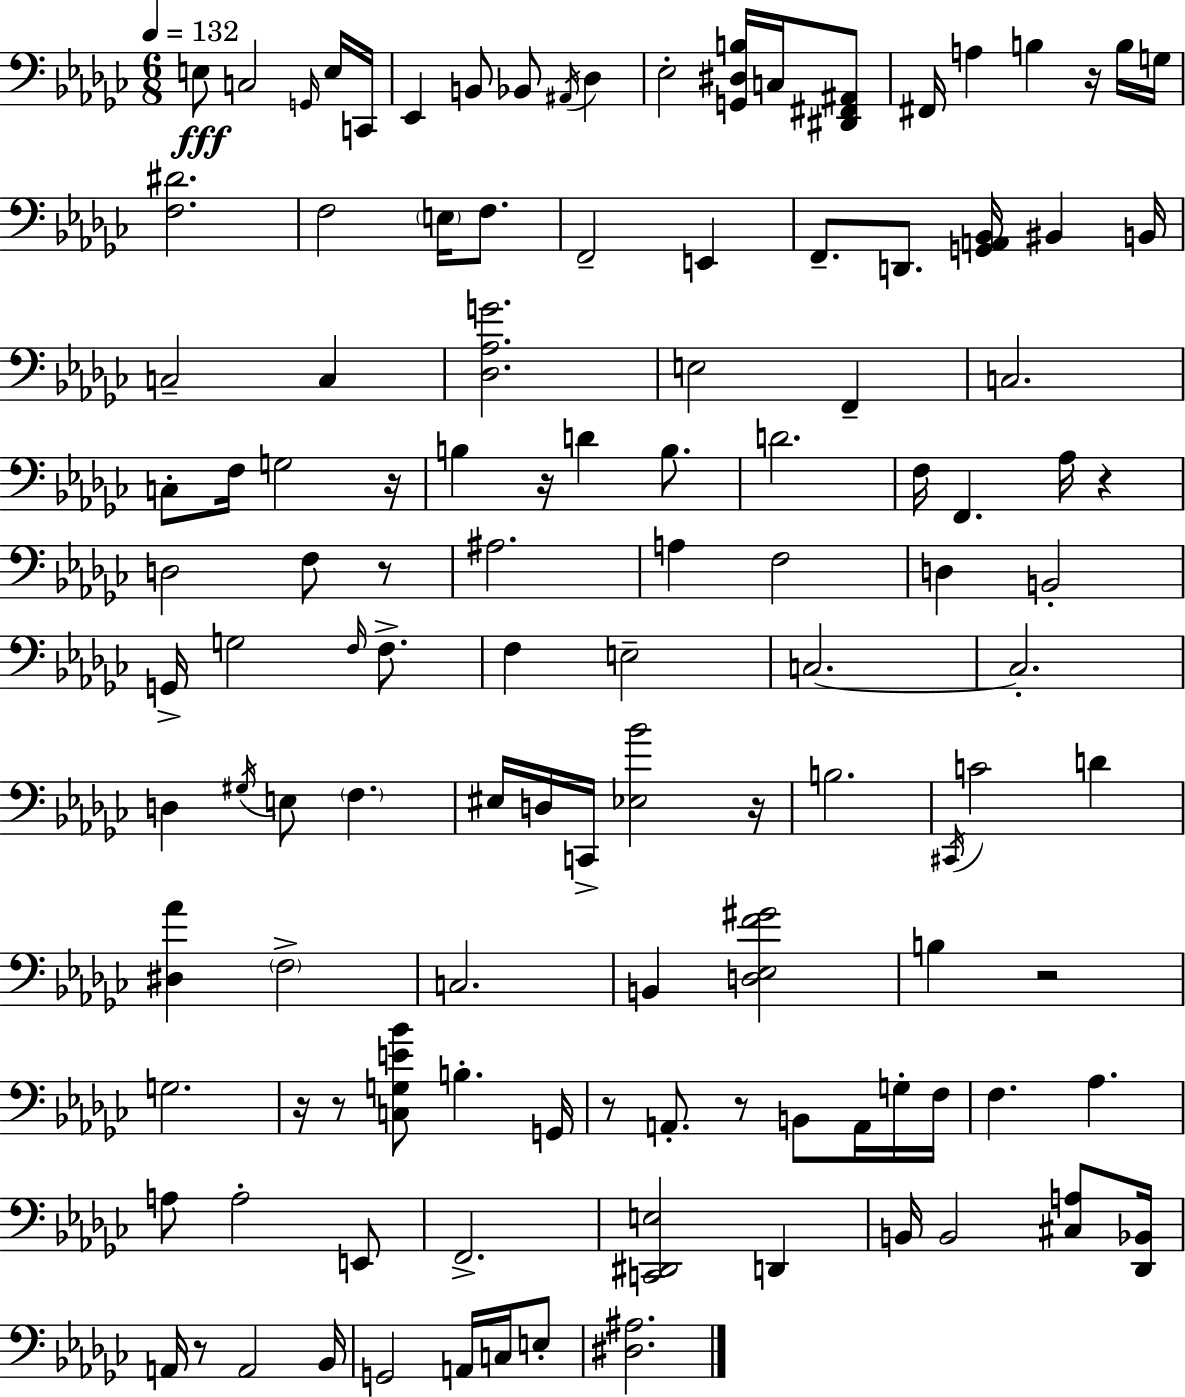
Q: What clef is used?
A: bass